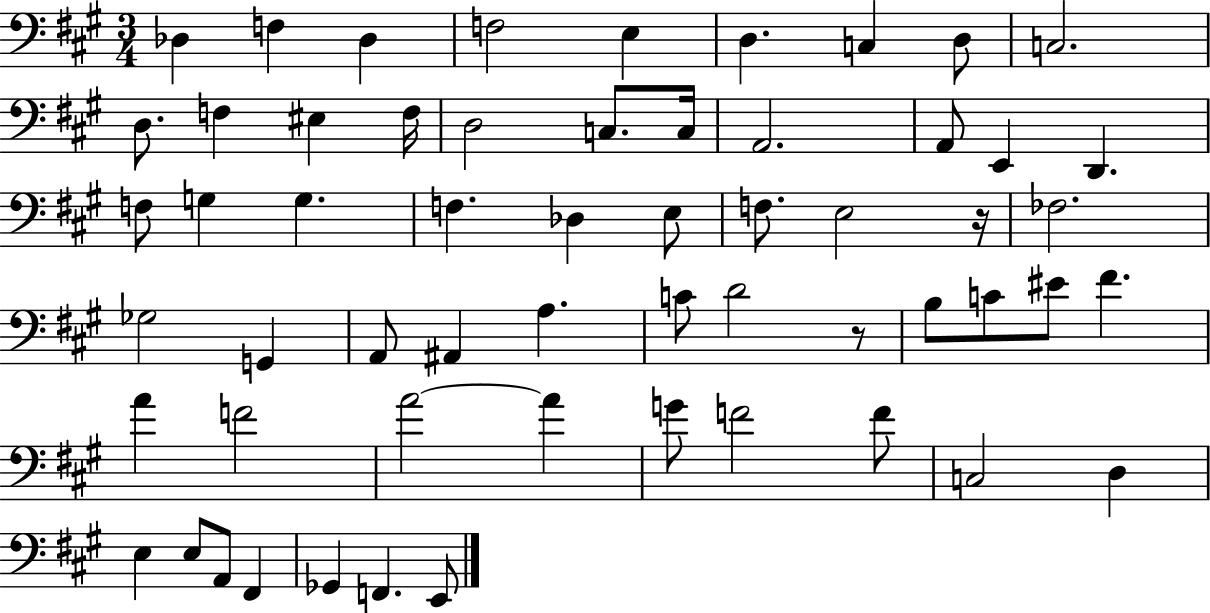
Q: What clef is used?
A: bass